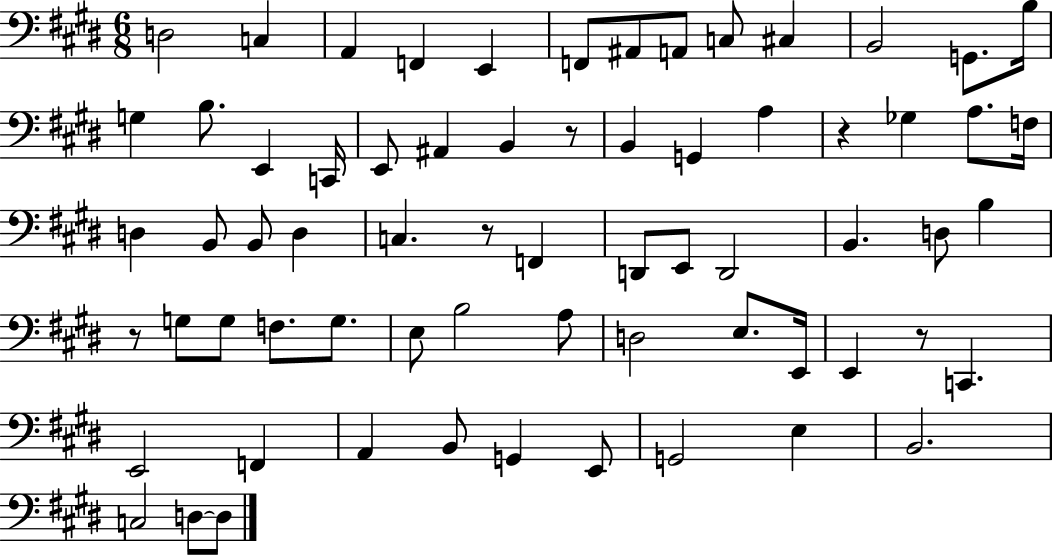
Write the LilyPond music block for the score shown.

{
  \clef bass
  \numericTimeSignature
  \time 6/8
  \key e \major
  d2 c4 | a,4 f,4 e,4 | f,8 ais,8 a,8 c8 cis4 | b,2 g,8. b16 | \break g4 b8. e,4 c,16 | e,8 ais,4 b,4 r8 | b,4 g,4 a4 | r4 ges4 a8. f16 | \break d4 b,8 b,8 d4 | c4. r8 f,4 | d,8 e,8 d,2 | b,4. d8 b4 | \break r8 g8 g8 f8. g8. | e8 b2 a8 | d2 e8. e,16 | e,4 r8 c,4. | \break e,2 f,4 | a,4 b,8 g,4 e,8 | g,2 e4 | b,2. | \break c2 d8~ d8 | \bar "|."
}